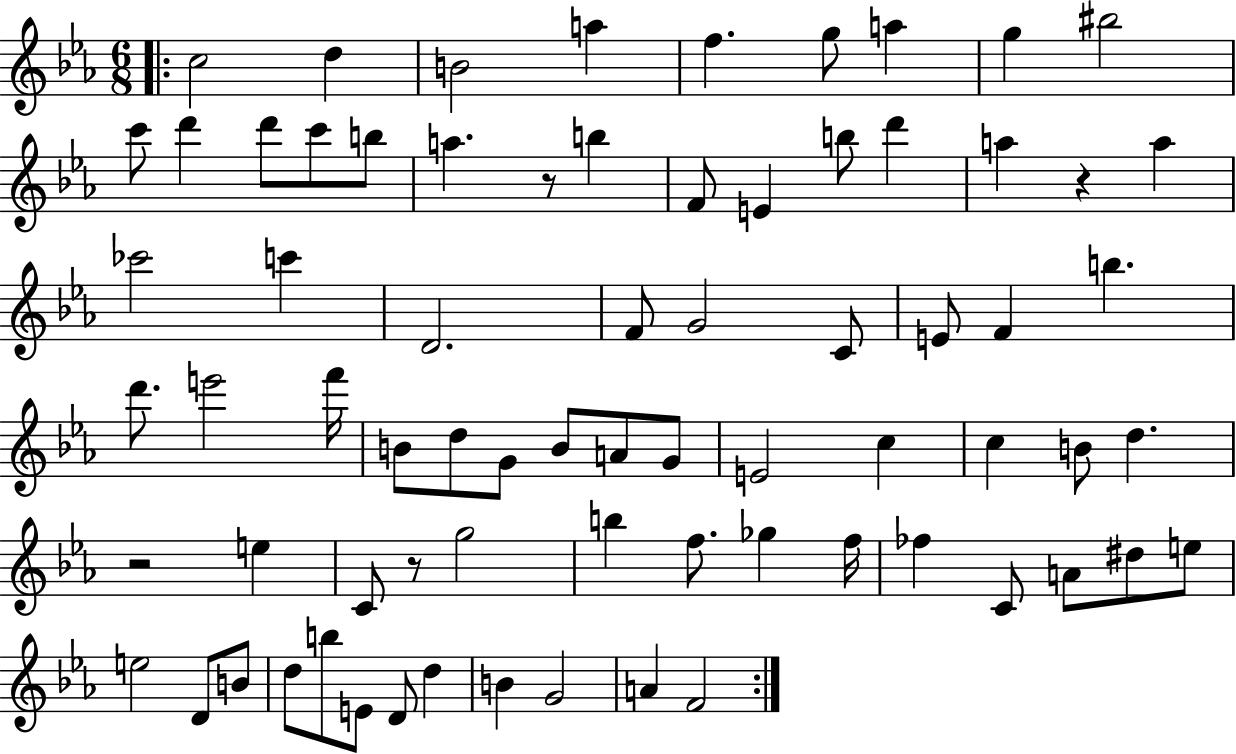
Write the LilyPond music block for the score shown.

{
  \clef treble
  \numericTimeSignature
  \time 6/8
  \key ees \major
  \repeat volta 2 { \bar ".|:" c''2 d''4 | b'2 a''4 | f''4. g''8 a''4 | g''4 bis''2 | \break c'''8 d'''4 d'''8 c'''8 b''8 | a''4. r8 b''4 | f'8 e'4 b''8 d'''4 | a''4 r4 a''4 | \break ces'''2 c'''4 | d'2. | f'8 g'2 c'8 | e'8 f'4 b''4. | \break d'''8. e'''2 f'''16 | b'8 d''8 g'8 b'8 a'8 g'8 | e'2 c''4 | c''4 b'8 d''4. | \break r2 e''4 | c'8 r8 g''2 | b''4 f''8. ges''4 f''16 | fes''4 c'8 a'8 dis''8 e''8 | \break e''2 d'8 b'8 | d''8 b''8 e'8 d'8 d''4 | b'4 g'2 | a'4 f'2 | \break }
}